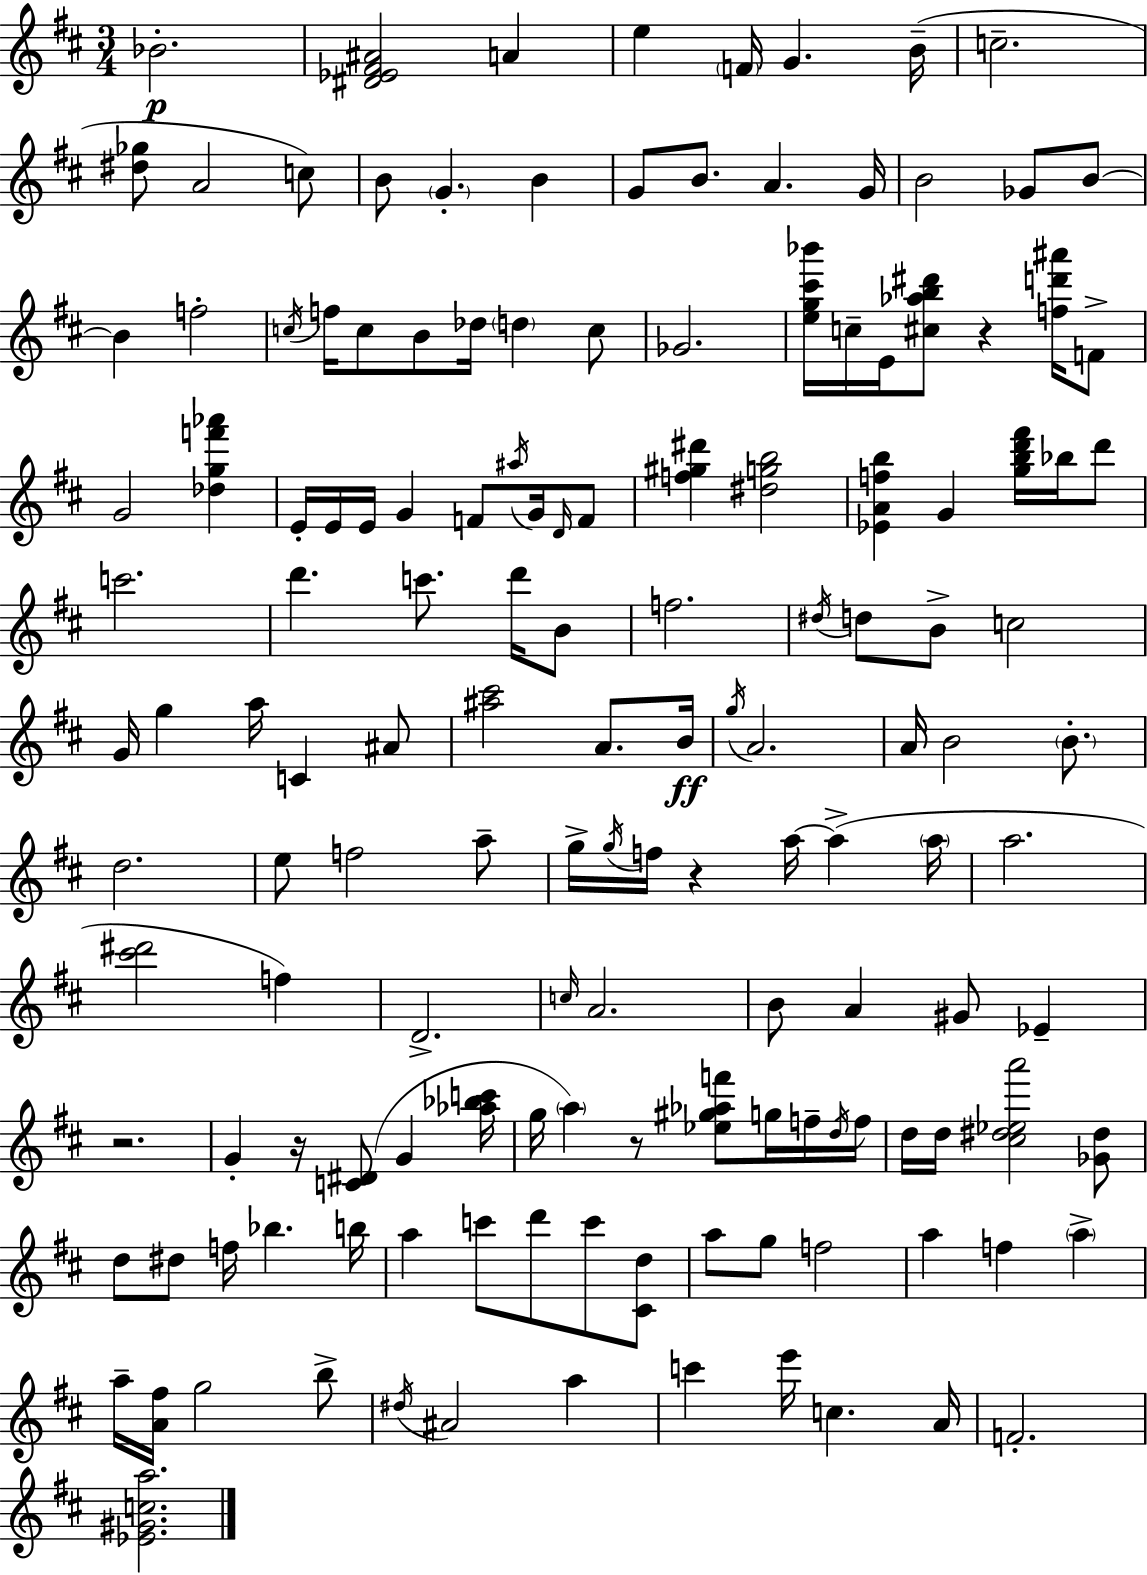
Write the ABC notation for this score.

X:1
T:
M:3/4
L:1/8
K:D
!p!._B6 | [^D_EF^A]4 =A2 | e2 =F/2 G3 (!tenuto!B/2 | !tenuto!=c6 |
[^d_g] A4 =c) | B .G3 B2 | G B3/2 A3 G/2 | B4 _G B- |
B2 .=f4 | {/=c/2} =f/2 =c B _d/2 =d2 =c | _G6 | [egc'_b']/2 !tenuto!=c/2 E/2 [^c_a=b^d'] z2 [=f=d'^a']/2 !accent!=F |
G4 [_dg=f'_a']2 | .E/2 E/2 E/2 G2 =F {/^a/2} G/2 {D/2} =F | [=f^g^d']2 [^d=gb]4 | [_EA=fb]2 G2 [gbd'^f']/2 _b/2 d' |
=c'6 | d'3 =c'3/2 d'/2 B | =f6 | {/^d/2} =d !accent!B =c4 |
G/2 g2 a/2 =C2 ^A | [^ac']4 =A3/2 !ff!B/2 | {/g/2} A6 | A/2 B4 .B3/2 |
d6 | e =f4 !tenuto!a | !accent!g/2 {/g/2} =f/2 z2 a/2- (!accent!a2 a/2 | a6 |
[c'^d']4 =f2) | !accent!D6 | {=c/2} A6 | B A2 ^G !tenuto!_E2 |
z6 | .G2 z/2 ([=C^D] G2 [_a_b=c']/2 | g/2 a2) z [_e^g_a=f'] =g/2 !tenuto!=f/2 {/d/2} =f/2 | d/2 d/2 [c^d_ea']4 [_G^d] |
d ^d =f/2 _b3 =b/2 | a2 =c' d' =c' [^Cd] | a g =f4 | a2 =f2 !accent!a2 |
!tenuto!a/2 [Af]/2 g4 !accent!b | {/^d/2} ^A4 =a2 | =c'2 e'/2 =c3 A/2 | .=F6 |
[_E^G=ca]6 |]